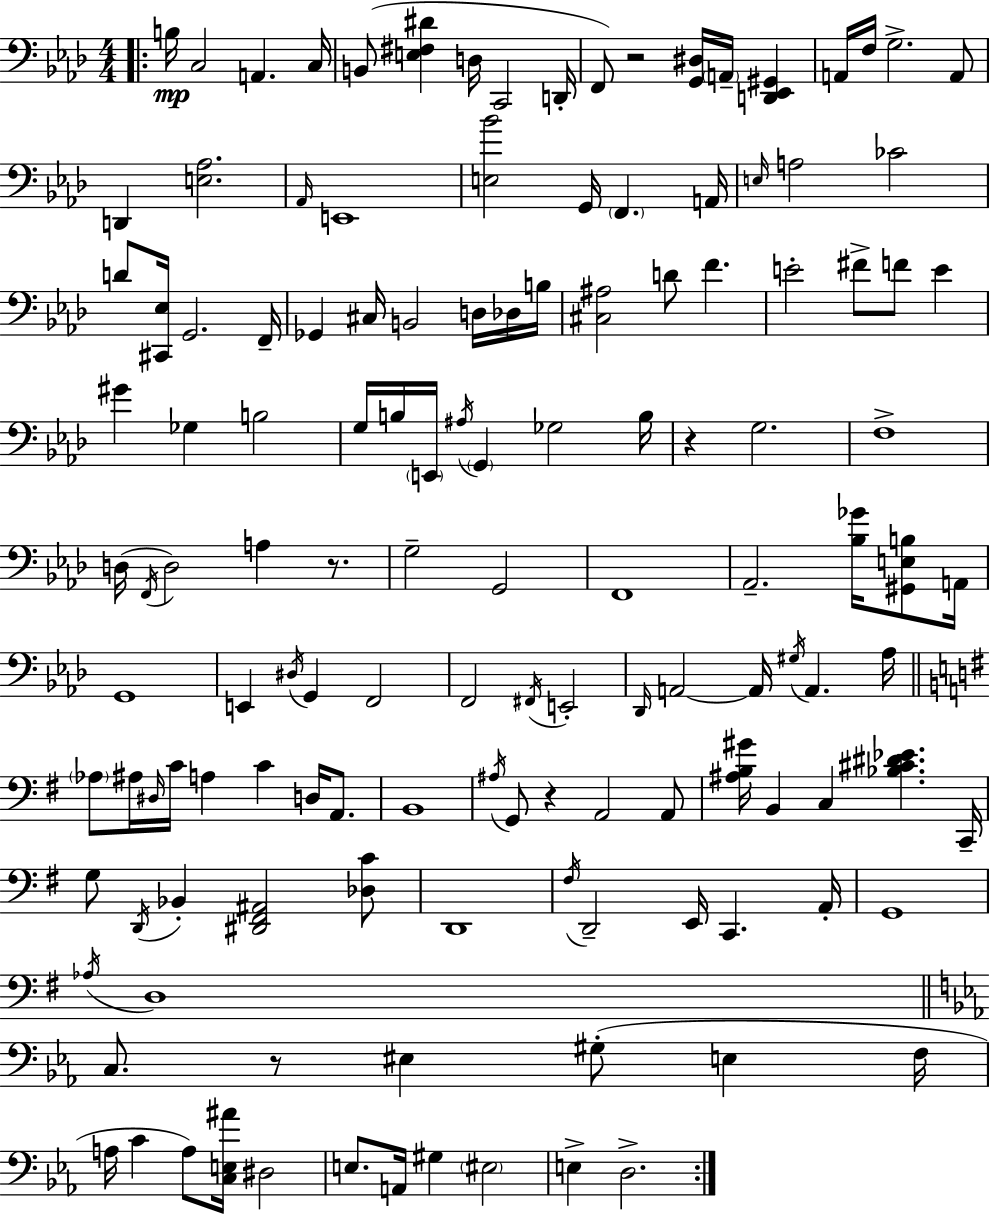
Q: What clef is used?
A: bass